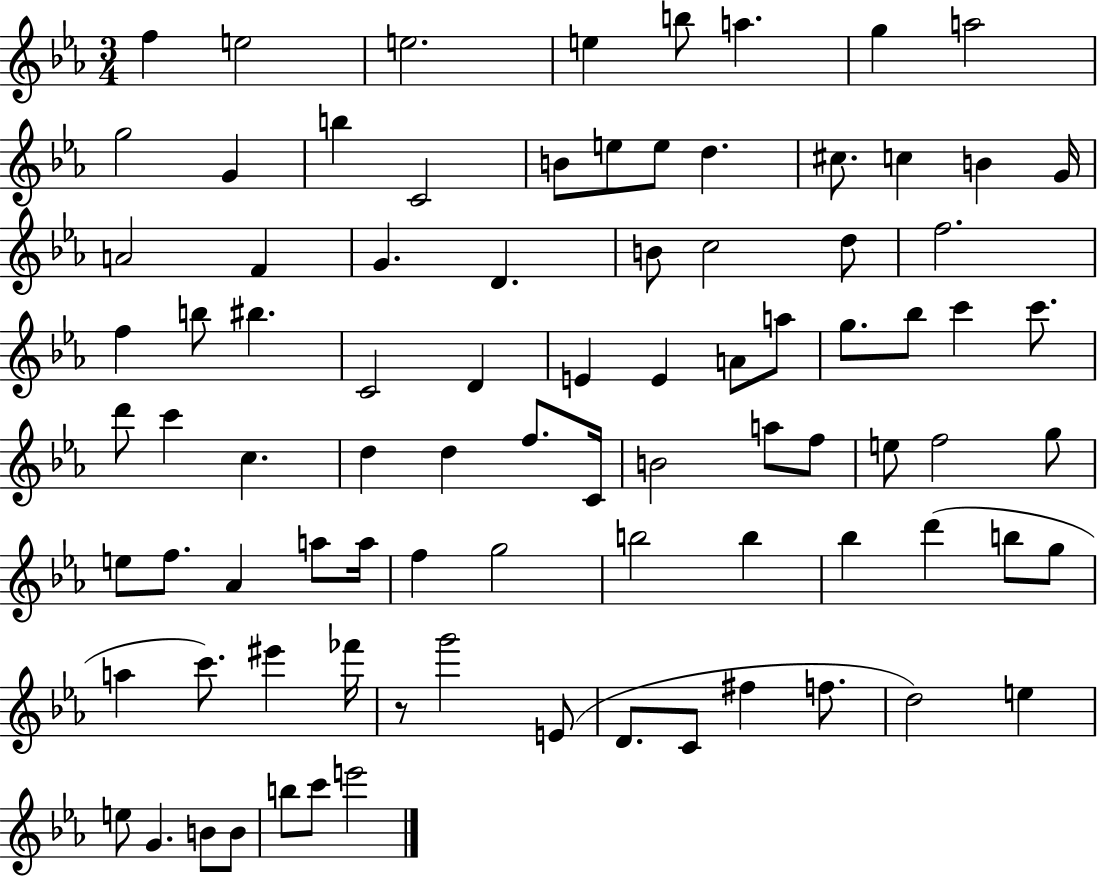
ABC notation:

X:1
T:
M:3/4
L:1/8
K:Eb
f2 =e4 | =e6 | =e2 =b =a3 | g2 =a4 |
g4 G2 | =b2 C4 | =B =e =e d3 | ^c3/2 =c2 =B2 G/2 |
=A4 F2 | G3 D3 | =B c4 d | f6 |
f2 =b ^b3 | C4 D2 | =E2 =E2 =A =a | g3/2 b c'2 c'3/2 |
d' c'2 c3 | d2 d2 f3/2 C/2 | =B4 =a f | =e f4 g |
=e f3/2 A2 =a =a/2 | f2 g4 | =b4 =b2 | b2 (d'2 =b g |
=a2 c'3/2) ^e'2 _f'/2 | z g'4 (=E | D3/2 C ^f2 =f3/2 | d4) =e2 |
=e G3 =B =B | =b c' =e'4 |]